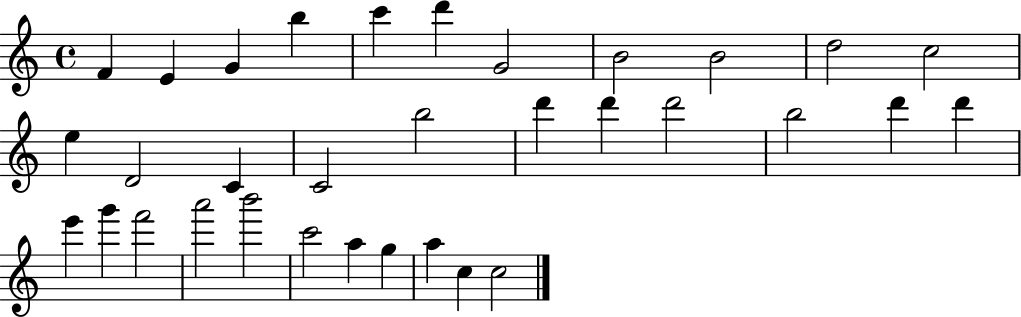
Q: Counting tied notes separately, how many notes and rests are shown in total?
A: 33